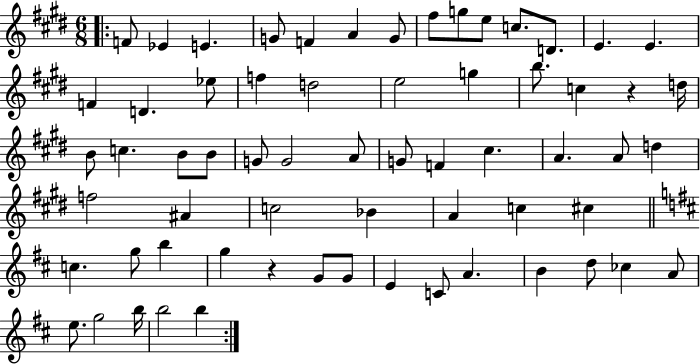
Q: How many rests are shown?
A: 2